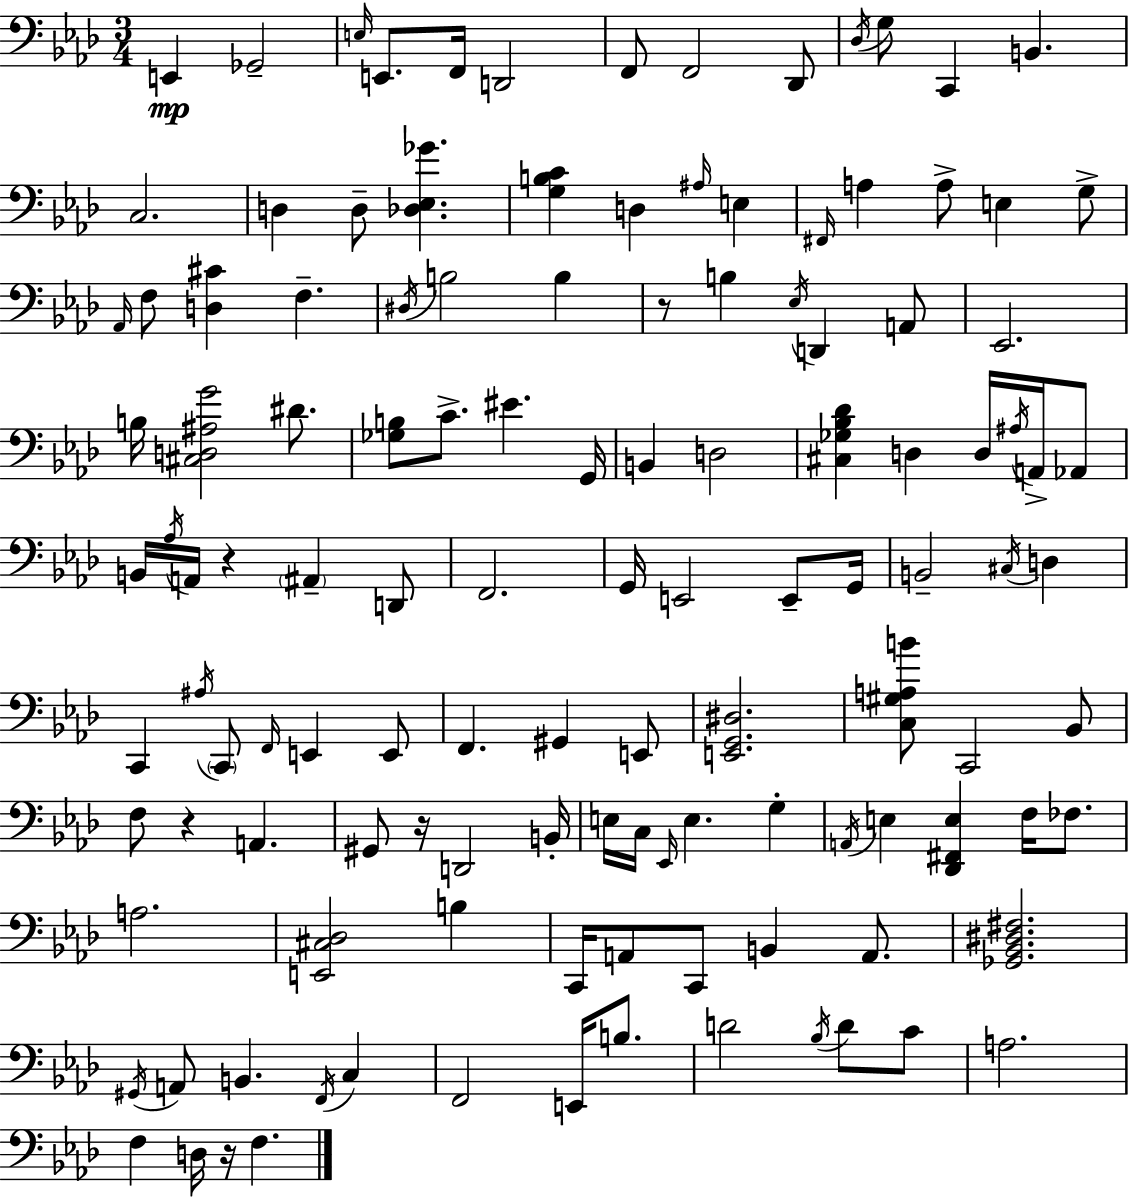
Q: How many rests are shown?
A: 5